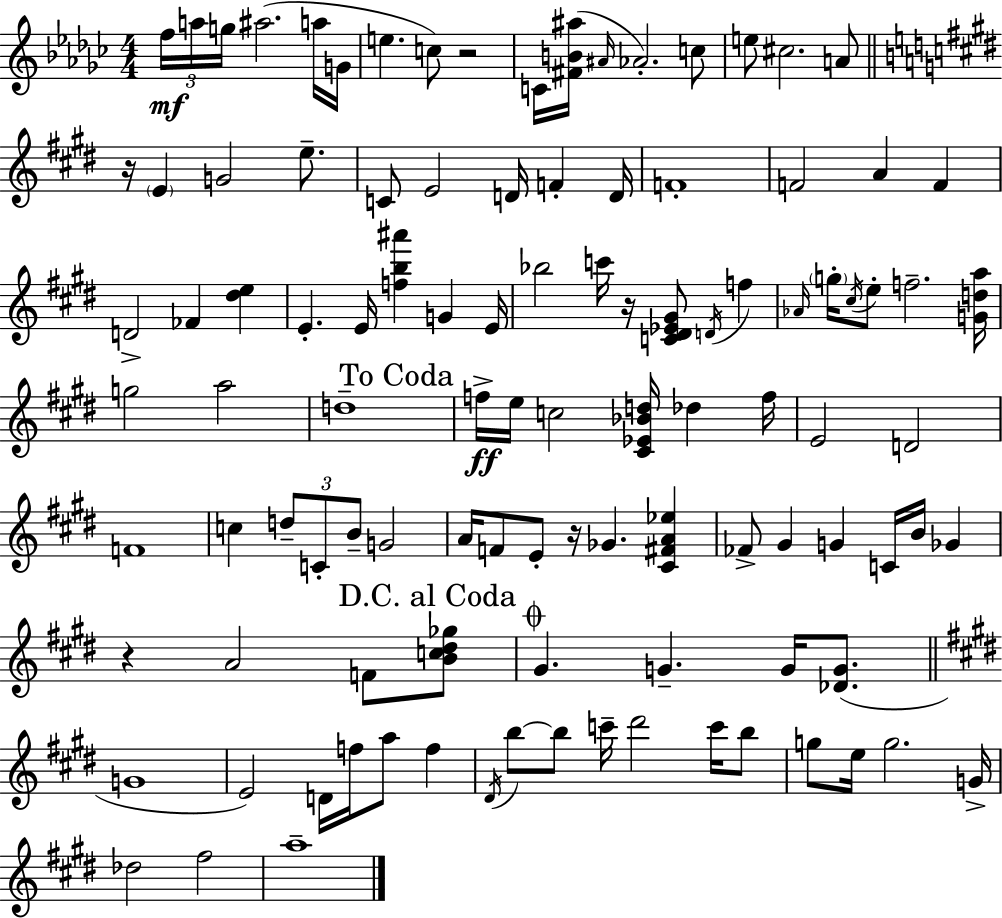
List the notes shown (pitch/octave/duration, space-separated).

3(F5/s A5/s G5/s) A#5/h. A5/s G4/s E5/q. C5/e R/h C4/s [F#4,B4,A#5]/s {A#4/s} Ab4/h. C5/e E5/e C#5/h. A4/e R/s E4/q G4/h E5/e. C4/e E4/h D4/s F4/q D4/s F4/w F4/h A4/q F4/q D4/h Fb4/q [D#5,E5]/q E4/q. E4/s [F5,B5,A#6]/q G4/q E4/s Bb5/h C6/s R/s [C4,D#4,Eb4,G#4]/e {D4/s} F5/q {Ab4/s} G5/s {C#5/s} E5/e F5/h. [G4,D5,A5]/s G5/h A5/h D5/w F5/s E5/s C5/h [C#4,Eb4,Bb4,D5]/s Db5/q F5/s E4/h D4/h F4/w C5/q 3(D5/e C4/e B4/e) G4/h A4/s F4/e E4/e R/s Gb4/q. [C#4,F#4,A4,Eb5]/q Fb4/e G#4/q G4/q C4/s B4/s Gb4/q R/q A4/h F4/e [B4,C5,D#5,Gb5]/e G#4/q. G4/q. G4/s [Db4,G4]/e. G4/w E4/h D4/s F5/s A5/e F5/q {D#4/s} B5/e B5/e C6/s D#6/h C6/s B5/e G5/e E5/s G5/h. G4/s Db5/h F#5/h A5/w